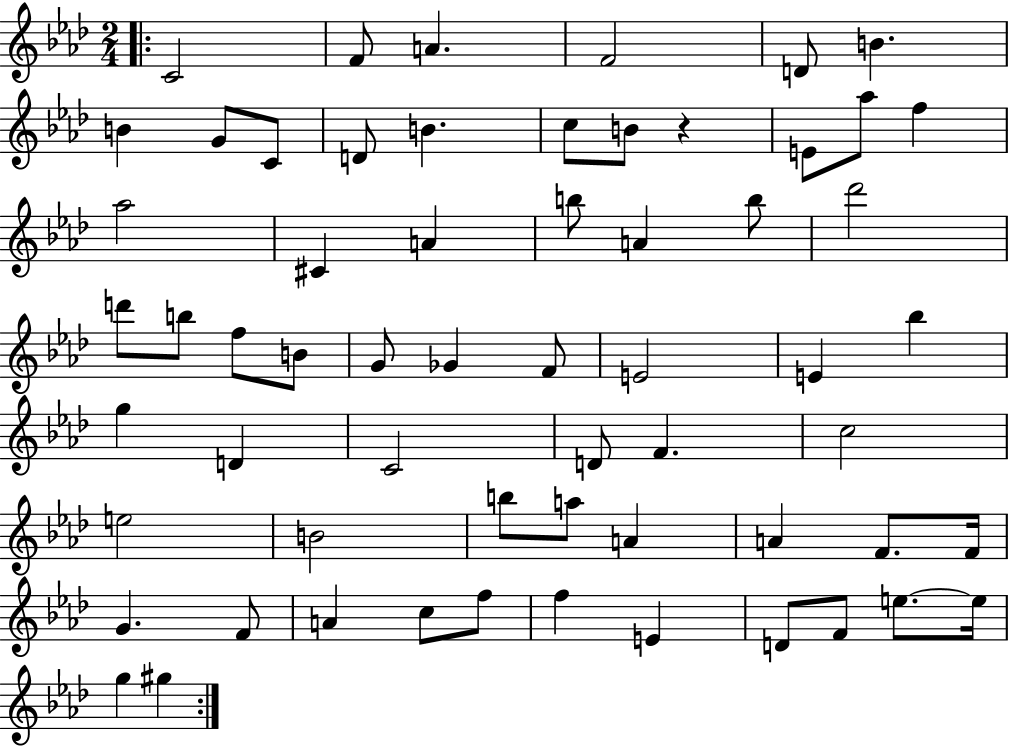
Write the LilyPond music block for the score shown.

{
  \clef treble
  \numericTimeSignature
  \time 2/4
  \key aes \major
  \repeat volta 2 { \bar ".|:" c'2 | f'8 a'4. | f'2 | d'8 b'4. | \break b'4 g'8 c'8 | d'8 b'4. | c''8 b'8 r4 | e'8 aes''8 f''4 | \break aes''2 | cis'4 a'4 | b''8 a'4 b''8 | des'''2 | \break d'''8 b''8 f''8 b'8 | g'8 ges'4 f'8 | e'2 | e'4 bes''4 | \break g''4 d'4 | c'2 | d'8 f'4. | c''2 | \break e''2 | b'2 | b''8 a''8 a'4 | a'4 f'8. f'16 | \break g'4. f'8 | a'4 c''8 f''8 | f''4 e'4 | d'8 f'8 e''8.~ e''16 | \break g''4 gis''4 | }
}